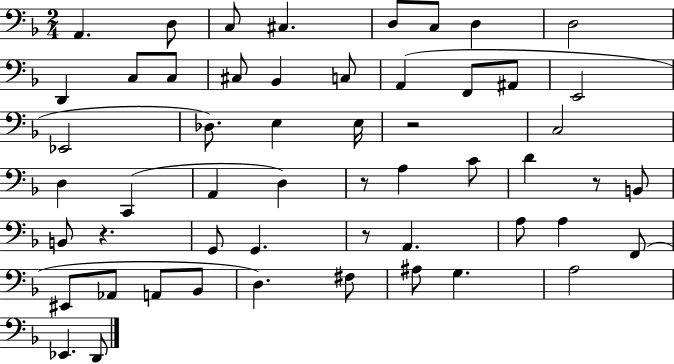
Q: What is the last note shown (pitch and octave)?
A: D2